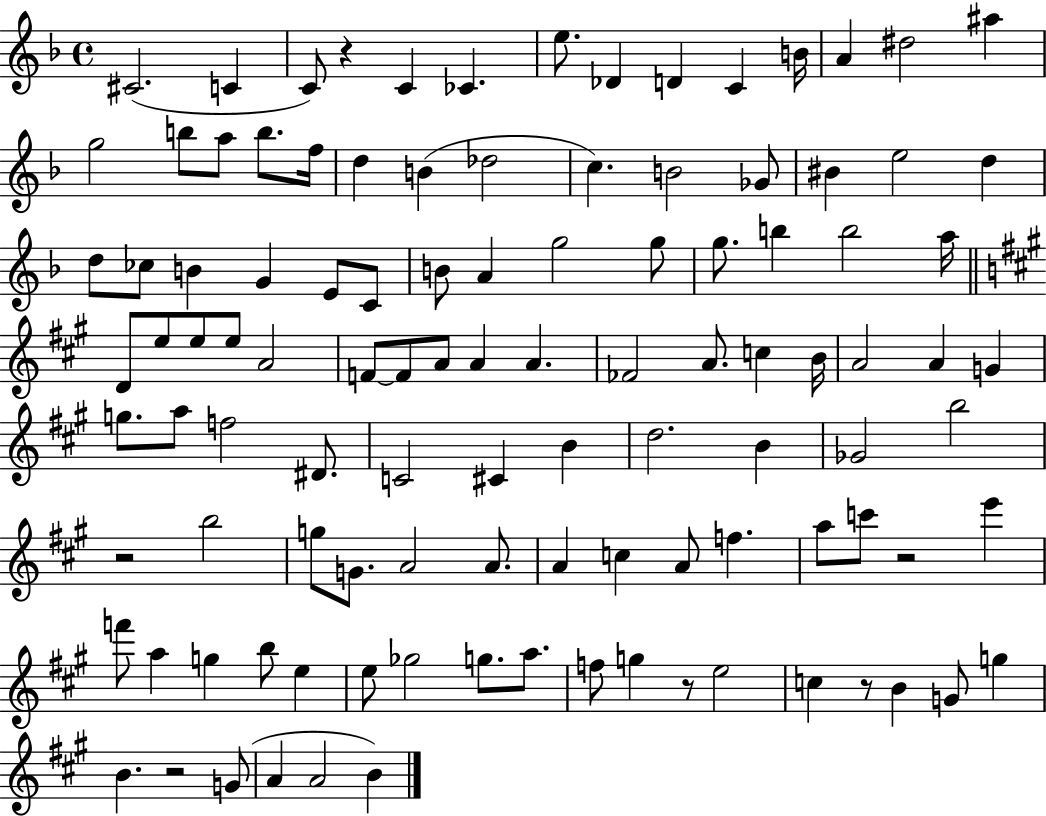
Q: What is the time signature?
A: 4/4